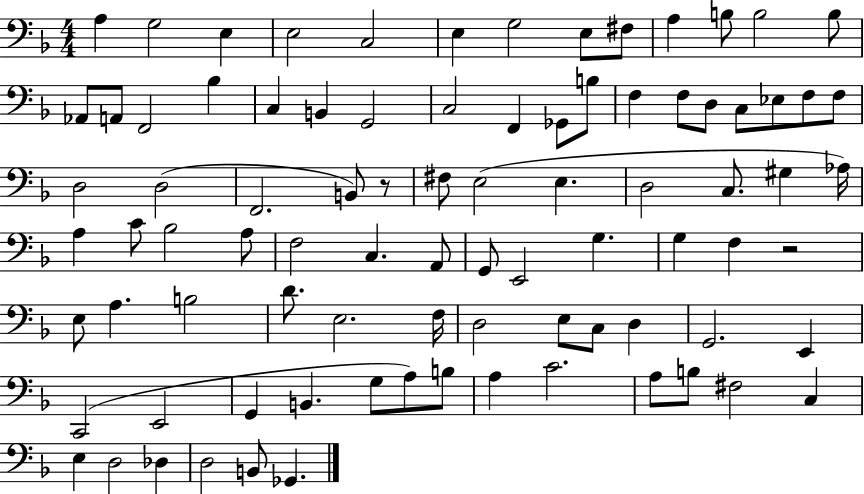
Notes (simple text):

A3/q G3/h E3/q E3/h C3/h E3/q G3/h E3/e F#3/e A3/q B3/e B3/h B3/e Ab2/e A2/e F2/h Bb3/q C3/q B2/q G2/h C3/h F2/q Gb2/e B3/e F3/q F3/e D3/e C3/e Eb3/e F3/e F3/e D3/h D3/h F2/h. B2/e R/e F#3/e E3/h E3/q. D3/h C3/e. G#3/q Ab3/s A3/q C4/e Bb3/h A3/e F3/h C3/q. A2/e G2/e E2/h G3/q. G3/q F3/q R/h E3/e A3/q. B3/h D4/e. E3/h. F3/s D3/h E3/e C3/e D3/q G2/h. E2/q C2/h E2/h G2/q B2/q. G3/e A3/e B3/e A3/q C4/h. A3/e B3/e F#3/h C3/q E3/q D3/h Db3/q D3/h B2/e Gb2/q.